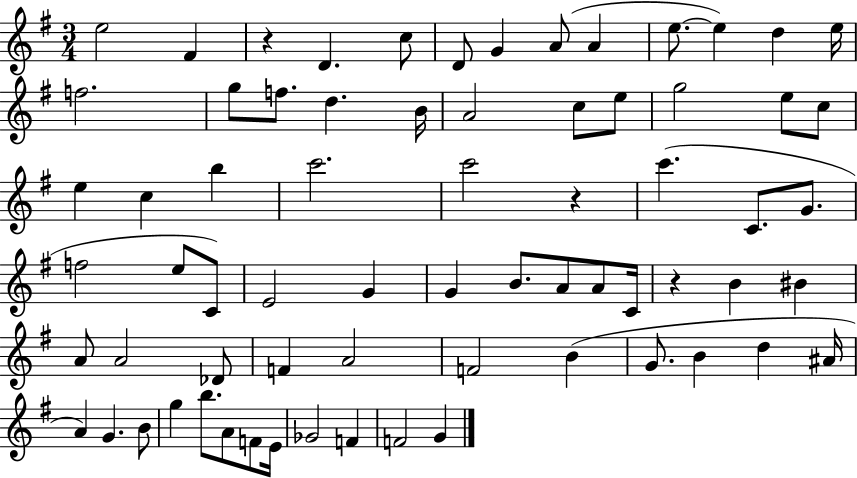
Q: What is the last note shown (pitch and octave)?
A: G4